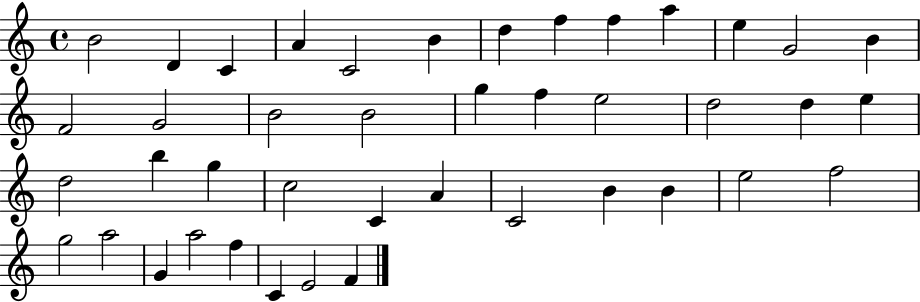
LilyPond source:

{
  \clef treble
  \time 4/4
  \defaultTimeSignature
  \key c \major
  b'2 d'4 c'4 | a'4 c'2 b'4 | d''4 f''4 f''4 a''4 | e''4 g'2 b'4 | \break f'2 g'2 | b'2 b'2 | g''4 f''4 e''2 | d''2 d''4 e''4 | \break d''2 b''4 g''4 | c''2 c'4 a'4 | c'2 b'4 b'4 | e''2 f''2 | \break g''2 a''2 | g'4 a''2 f''4 | c'4 e'2 f'4 | \bar "|."
}